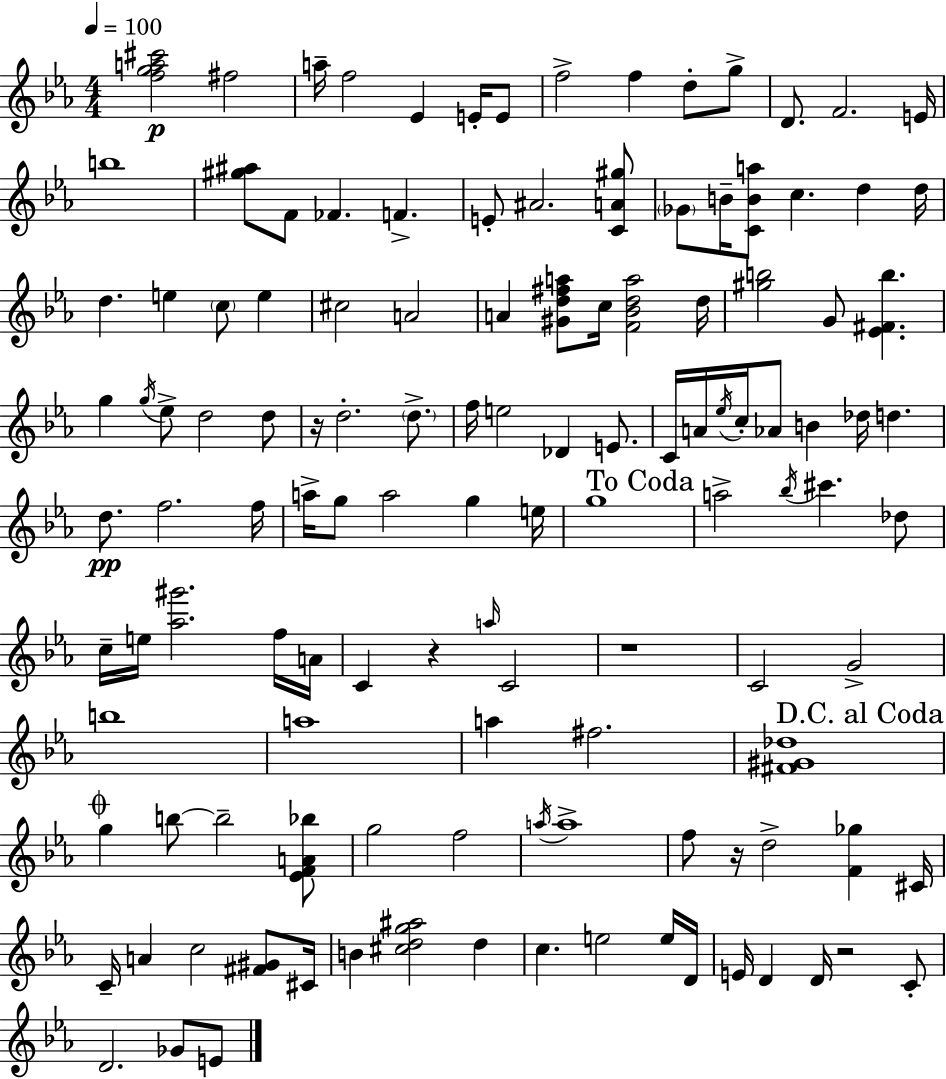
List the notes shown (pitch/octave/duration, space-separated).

[F5,G5,A5,C#6]/h F#5/h A5/s F5/h Eb4/q E4/s E4/e F5/h F5/q D5/e G5/e D4/e. F4/h. E4/s B5/w [G#5,A#5]/e F4/e Fb4/q. F4/q. E4/e A#4/h. [C4,A4,G#5]/e Gb4/e B4/s [C4,B4,A5]/e C5/q. D5/q D5/s D5/q. E5/q C5/e E5/q C#5/h A4/h A4/q [G#4,D5,F#5,A5]/e C5/s [F4,Bb4,D5,A5]/h D5/s [G#5,B5]/h G4/e [Eb4,F#4,B5]/q. G5/q {G5/s} Eb5/e D5/h D5/e R/s D5/h. D5/e. F5/s E5/h Db4/q E4/e. C4/s A4/s {Eb5/s} C5/s Ab4/e B4/q Db5/s D5/q. D5/e. F5/h. F5/s A5/s G5/e A5/h G5/q E5/s G5/w A5/h {Bb5/s} C#6/q. Db5/e C5/s E5/s [Ab5,G#6]/h. F5/s A4/s C4/q R/q {A5/s} C4/h R/w C4/h G4/h B5/w A5/w A5/q F#5/h. [F#4,G#4,Db5]/w G5/q B5/e B5/h [Eb4,F4,A4,Bb5]/e G5/h F5/h {A5/s} A5/w F5/e R/s D5/h [F4,Gb5]/q C#4/s C4/s A4/q C5/h [F#4,G#4]/e C#4/s B4/q [C#5,D5,G5,A#5]/h D5/q C5/q. E5/h E5/s D4/s E4/s D4/q D4/s R/h C4/e D4/h. Gb4/e E4/e